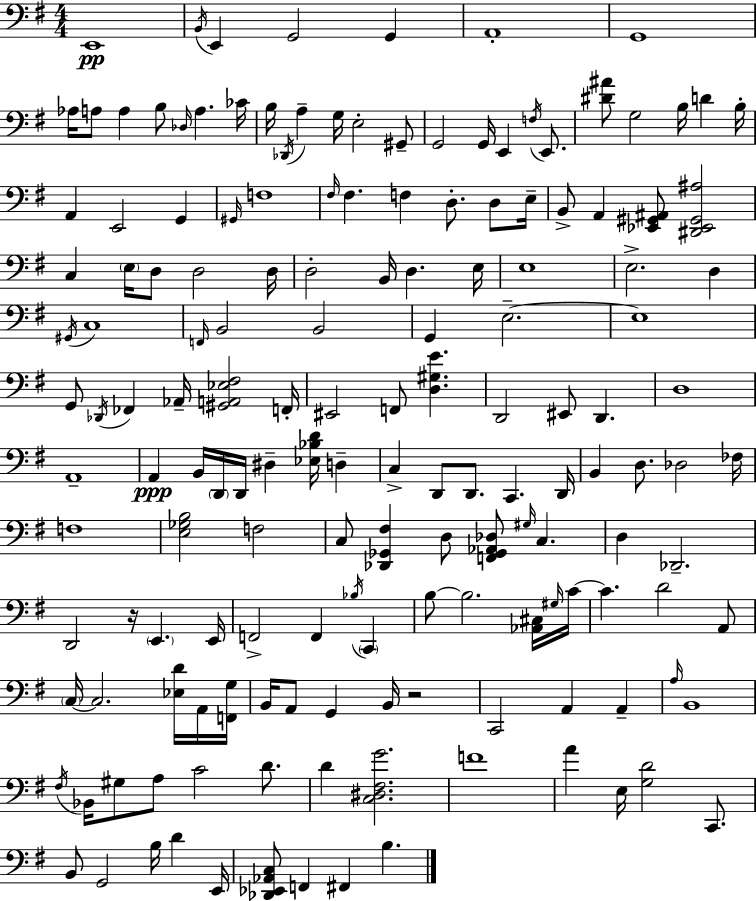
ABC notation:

X:1
T:
M:4/4
L:1/8
K:G clef=bass
!pp!E,,8 | {/B,,/2} E,,2 G,,4 G,,2 | .A,,8 | G,,8 |
_A,/2 =A, =A,2 B, {_D,/2} =A,3 _C/2 | B,/2 {/_D,,/2} !tenuto!A,2 G,/2 .E,4 !tenuto!^G,, | G,,4 G,,/2 E,,2 {/=F,/2} E,,3/2 | [^D^A] G,4 B,/2 =D2 .B,/2 |
A,,2 E,,4 G,,2 | {^G,,/2} =F,8 | {F,/2} F,3 =F,2 .D,3/2 D, !tenuto!E,/2 | !accent!B,, A,,2 [_E,,^G,,^A,,] [^D,,_E,,^G,,^A,]4 |
C,2 E,/2 D, D,4 D,/2 | .D,4 B,,/2 D,3 E,/2 | E,8 | !accent!E,6 D,2 |
{/^G,,/2} C,8 | {=F,,/2} B,,4 B,,4 | G,,2 !tenuto!E,6- | E,8 |
G,, {/_D,,/2} _F,,2 !tenuto!_A,,/2 [^G,,=A,,_E,^F,]4 .=F,,/2 | ^E,,4 =F,, [D,^G,=E]3 | D,,4 ^E,, D,,3 | D,8 |
!tenuto!A,,8 | !ppp!A,,2 B,,/2 D,,/2 D,,/2 !tenuto!^D,2 [_E,_B,=D]/2 !tenuto!=D,2 | !accent!C,2 D,, D,,3/2 C,,3 D,,/2 | B,,2 D,3/2 _D,4 _F,/2 |
=F,8 | [E,_G,B,]4 =F,4 | C, [_D,,_G,,F,]2 =D, [=F,,_G,,_A,,_D,] {^G,/2} C,3 | D,2 !tenuto!_D,,6 |
D,,4 z/2 E,,3 E,,/2 | !accent!=F,,4 =F,,2 {/_B,/2} C,,2 | B,- B,6 [_A,,^C,]/2 {^G,/2} =C/2- | C3 D4 A,, |
C,/2- C,6 [_E,D]/2 A,,/2 [=F,,G,]/2 | B,,/2 A,, G,,2 B,,/2 z4 | C,,4 A,,2 !tenuto!A,,2 | {A,/2} B,,8 |
{/F,/2} _B,,/2 ^G, A, C4 D3/2 | D2 [C,^D,F,G]6 | =F8 | A2 E,/2 [G,D]4 C,,3/2 |
B,, G,,4 B,/2 D2 E,,/2 | [_D,,_E,,_A,,C,] =F,,2 ^F,,2 B,3 |]